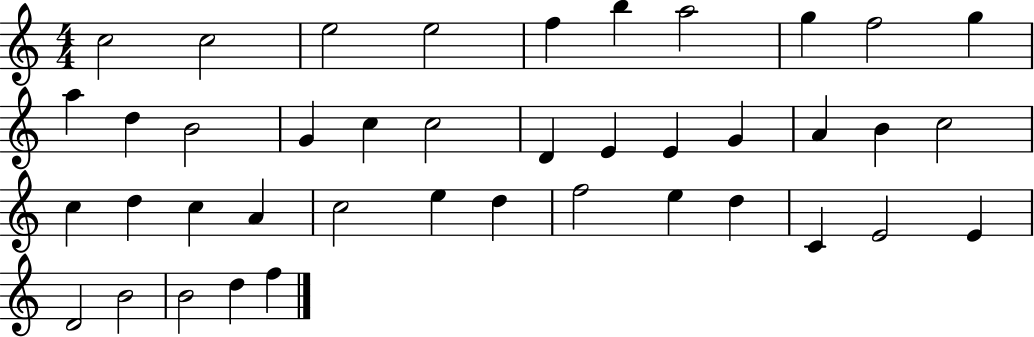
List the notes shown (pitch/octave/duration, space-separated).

C5/h C5/h E5/h E5/h F5/q B5/q A5/h G5/q F5/h G5/q A5/q D5/q B4/h G4/q C5/q C5/h D4/q E4/q E4/q G4/q A4/q B4/q C5/h C5/q D5/q C5/q A4/q C5/h E5/q D5/q F5/h E5/q D5/q C4/q E4/h E4/q D4/h B4/h B4/h D5/q F5/q